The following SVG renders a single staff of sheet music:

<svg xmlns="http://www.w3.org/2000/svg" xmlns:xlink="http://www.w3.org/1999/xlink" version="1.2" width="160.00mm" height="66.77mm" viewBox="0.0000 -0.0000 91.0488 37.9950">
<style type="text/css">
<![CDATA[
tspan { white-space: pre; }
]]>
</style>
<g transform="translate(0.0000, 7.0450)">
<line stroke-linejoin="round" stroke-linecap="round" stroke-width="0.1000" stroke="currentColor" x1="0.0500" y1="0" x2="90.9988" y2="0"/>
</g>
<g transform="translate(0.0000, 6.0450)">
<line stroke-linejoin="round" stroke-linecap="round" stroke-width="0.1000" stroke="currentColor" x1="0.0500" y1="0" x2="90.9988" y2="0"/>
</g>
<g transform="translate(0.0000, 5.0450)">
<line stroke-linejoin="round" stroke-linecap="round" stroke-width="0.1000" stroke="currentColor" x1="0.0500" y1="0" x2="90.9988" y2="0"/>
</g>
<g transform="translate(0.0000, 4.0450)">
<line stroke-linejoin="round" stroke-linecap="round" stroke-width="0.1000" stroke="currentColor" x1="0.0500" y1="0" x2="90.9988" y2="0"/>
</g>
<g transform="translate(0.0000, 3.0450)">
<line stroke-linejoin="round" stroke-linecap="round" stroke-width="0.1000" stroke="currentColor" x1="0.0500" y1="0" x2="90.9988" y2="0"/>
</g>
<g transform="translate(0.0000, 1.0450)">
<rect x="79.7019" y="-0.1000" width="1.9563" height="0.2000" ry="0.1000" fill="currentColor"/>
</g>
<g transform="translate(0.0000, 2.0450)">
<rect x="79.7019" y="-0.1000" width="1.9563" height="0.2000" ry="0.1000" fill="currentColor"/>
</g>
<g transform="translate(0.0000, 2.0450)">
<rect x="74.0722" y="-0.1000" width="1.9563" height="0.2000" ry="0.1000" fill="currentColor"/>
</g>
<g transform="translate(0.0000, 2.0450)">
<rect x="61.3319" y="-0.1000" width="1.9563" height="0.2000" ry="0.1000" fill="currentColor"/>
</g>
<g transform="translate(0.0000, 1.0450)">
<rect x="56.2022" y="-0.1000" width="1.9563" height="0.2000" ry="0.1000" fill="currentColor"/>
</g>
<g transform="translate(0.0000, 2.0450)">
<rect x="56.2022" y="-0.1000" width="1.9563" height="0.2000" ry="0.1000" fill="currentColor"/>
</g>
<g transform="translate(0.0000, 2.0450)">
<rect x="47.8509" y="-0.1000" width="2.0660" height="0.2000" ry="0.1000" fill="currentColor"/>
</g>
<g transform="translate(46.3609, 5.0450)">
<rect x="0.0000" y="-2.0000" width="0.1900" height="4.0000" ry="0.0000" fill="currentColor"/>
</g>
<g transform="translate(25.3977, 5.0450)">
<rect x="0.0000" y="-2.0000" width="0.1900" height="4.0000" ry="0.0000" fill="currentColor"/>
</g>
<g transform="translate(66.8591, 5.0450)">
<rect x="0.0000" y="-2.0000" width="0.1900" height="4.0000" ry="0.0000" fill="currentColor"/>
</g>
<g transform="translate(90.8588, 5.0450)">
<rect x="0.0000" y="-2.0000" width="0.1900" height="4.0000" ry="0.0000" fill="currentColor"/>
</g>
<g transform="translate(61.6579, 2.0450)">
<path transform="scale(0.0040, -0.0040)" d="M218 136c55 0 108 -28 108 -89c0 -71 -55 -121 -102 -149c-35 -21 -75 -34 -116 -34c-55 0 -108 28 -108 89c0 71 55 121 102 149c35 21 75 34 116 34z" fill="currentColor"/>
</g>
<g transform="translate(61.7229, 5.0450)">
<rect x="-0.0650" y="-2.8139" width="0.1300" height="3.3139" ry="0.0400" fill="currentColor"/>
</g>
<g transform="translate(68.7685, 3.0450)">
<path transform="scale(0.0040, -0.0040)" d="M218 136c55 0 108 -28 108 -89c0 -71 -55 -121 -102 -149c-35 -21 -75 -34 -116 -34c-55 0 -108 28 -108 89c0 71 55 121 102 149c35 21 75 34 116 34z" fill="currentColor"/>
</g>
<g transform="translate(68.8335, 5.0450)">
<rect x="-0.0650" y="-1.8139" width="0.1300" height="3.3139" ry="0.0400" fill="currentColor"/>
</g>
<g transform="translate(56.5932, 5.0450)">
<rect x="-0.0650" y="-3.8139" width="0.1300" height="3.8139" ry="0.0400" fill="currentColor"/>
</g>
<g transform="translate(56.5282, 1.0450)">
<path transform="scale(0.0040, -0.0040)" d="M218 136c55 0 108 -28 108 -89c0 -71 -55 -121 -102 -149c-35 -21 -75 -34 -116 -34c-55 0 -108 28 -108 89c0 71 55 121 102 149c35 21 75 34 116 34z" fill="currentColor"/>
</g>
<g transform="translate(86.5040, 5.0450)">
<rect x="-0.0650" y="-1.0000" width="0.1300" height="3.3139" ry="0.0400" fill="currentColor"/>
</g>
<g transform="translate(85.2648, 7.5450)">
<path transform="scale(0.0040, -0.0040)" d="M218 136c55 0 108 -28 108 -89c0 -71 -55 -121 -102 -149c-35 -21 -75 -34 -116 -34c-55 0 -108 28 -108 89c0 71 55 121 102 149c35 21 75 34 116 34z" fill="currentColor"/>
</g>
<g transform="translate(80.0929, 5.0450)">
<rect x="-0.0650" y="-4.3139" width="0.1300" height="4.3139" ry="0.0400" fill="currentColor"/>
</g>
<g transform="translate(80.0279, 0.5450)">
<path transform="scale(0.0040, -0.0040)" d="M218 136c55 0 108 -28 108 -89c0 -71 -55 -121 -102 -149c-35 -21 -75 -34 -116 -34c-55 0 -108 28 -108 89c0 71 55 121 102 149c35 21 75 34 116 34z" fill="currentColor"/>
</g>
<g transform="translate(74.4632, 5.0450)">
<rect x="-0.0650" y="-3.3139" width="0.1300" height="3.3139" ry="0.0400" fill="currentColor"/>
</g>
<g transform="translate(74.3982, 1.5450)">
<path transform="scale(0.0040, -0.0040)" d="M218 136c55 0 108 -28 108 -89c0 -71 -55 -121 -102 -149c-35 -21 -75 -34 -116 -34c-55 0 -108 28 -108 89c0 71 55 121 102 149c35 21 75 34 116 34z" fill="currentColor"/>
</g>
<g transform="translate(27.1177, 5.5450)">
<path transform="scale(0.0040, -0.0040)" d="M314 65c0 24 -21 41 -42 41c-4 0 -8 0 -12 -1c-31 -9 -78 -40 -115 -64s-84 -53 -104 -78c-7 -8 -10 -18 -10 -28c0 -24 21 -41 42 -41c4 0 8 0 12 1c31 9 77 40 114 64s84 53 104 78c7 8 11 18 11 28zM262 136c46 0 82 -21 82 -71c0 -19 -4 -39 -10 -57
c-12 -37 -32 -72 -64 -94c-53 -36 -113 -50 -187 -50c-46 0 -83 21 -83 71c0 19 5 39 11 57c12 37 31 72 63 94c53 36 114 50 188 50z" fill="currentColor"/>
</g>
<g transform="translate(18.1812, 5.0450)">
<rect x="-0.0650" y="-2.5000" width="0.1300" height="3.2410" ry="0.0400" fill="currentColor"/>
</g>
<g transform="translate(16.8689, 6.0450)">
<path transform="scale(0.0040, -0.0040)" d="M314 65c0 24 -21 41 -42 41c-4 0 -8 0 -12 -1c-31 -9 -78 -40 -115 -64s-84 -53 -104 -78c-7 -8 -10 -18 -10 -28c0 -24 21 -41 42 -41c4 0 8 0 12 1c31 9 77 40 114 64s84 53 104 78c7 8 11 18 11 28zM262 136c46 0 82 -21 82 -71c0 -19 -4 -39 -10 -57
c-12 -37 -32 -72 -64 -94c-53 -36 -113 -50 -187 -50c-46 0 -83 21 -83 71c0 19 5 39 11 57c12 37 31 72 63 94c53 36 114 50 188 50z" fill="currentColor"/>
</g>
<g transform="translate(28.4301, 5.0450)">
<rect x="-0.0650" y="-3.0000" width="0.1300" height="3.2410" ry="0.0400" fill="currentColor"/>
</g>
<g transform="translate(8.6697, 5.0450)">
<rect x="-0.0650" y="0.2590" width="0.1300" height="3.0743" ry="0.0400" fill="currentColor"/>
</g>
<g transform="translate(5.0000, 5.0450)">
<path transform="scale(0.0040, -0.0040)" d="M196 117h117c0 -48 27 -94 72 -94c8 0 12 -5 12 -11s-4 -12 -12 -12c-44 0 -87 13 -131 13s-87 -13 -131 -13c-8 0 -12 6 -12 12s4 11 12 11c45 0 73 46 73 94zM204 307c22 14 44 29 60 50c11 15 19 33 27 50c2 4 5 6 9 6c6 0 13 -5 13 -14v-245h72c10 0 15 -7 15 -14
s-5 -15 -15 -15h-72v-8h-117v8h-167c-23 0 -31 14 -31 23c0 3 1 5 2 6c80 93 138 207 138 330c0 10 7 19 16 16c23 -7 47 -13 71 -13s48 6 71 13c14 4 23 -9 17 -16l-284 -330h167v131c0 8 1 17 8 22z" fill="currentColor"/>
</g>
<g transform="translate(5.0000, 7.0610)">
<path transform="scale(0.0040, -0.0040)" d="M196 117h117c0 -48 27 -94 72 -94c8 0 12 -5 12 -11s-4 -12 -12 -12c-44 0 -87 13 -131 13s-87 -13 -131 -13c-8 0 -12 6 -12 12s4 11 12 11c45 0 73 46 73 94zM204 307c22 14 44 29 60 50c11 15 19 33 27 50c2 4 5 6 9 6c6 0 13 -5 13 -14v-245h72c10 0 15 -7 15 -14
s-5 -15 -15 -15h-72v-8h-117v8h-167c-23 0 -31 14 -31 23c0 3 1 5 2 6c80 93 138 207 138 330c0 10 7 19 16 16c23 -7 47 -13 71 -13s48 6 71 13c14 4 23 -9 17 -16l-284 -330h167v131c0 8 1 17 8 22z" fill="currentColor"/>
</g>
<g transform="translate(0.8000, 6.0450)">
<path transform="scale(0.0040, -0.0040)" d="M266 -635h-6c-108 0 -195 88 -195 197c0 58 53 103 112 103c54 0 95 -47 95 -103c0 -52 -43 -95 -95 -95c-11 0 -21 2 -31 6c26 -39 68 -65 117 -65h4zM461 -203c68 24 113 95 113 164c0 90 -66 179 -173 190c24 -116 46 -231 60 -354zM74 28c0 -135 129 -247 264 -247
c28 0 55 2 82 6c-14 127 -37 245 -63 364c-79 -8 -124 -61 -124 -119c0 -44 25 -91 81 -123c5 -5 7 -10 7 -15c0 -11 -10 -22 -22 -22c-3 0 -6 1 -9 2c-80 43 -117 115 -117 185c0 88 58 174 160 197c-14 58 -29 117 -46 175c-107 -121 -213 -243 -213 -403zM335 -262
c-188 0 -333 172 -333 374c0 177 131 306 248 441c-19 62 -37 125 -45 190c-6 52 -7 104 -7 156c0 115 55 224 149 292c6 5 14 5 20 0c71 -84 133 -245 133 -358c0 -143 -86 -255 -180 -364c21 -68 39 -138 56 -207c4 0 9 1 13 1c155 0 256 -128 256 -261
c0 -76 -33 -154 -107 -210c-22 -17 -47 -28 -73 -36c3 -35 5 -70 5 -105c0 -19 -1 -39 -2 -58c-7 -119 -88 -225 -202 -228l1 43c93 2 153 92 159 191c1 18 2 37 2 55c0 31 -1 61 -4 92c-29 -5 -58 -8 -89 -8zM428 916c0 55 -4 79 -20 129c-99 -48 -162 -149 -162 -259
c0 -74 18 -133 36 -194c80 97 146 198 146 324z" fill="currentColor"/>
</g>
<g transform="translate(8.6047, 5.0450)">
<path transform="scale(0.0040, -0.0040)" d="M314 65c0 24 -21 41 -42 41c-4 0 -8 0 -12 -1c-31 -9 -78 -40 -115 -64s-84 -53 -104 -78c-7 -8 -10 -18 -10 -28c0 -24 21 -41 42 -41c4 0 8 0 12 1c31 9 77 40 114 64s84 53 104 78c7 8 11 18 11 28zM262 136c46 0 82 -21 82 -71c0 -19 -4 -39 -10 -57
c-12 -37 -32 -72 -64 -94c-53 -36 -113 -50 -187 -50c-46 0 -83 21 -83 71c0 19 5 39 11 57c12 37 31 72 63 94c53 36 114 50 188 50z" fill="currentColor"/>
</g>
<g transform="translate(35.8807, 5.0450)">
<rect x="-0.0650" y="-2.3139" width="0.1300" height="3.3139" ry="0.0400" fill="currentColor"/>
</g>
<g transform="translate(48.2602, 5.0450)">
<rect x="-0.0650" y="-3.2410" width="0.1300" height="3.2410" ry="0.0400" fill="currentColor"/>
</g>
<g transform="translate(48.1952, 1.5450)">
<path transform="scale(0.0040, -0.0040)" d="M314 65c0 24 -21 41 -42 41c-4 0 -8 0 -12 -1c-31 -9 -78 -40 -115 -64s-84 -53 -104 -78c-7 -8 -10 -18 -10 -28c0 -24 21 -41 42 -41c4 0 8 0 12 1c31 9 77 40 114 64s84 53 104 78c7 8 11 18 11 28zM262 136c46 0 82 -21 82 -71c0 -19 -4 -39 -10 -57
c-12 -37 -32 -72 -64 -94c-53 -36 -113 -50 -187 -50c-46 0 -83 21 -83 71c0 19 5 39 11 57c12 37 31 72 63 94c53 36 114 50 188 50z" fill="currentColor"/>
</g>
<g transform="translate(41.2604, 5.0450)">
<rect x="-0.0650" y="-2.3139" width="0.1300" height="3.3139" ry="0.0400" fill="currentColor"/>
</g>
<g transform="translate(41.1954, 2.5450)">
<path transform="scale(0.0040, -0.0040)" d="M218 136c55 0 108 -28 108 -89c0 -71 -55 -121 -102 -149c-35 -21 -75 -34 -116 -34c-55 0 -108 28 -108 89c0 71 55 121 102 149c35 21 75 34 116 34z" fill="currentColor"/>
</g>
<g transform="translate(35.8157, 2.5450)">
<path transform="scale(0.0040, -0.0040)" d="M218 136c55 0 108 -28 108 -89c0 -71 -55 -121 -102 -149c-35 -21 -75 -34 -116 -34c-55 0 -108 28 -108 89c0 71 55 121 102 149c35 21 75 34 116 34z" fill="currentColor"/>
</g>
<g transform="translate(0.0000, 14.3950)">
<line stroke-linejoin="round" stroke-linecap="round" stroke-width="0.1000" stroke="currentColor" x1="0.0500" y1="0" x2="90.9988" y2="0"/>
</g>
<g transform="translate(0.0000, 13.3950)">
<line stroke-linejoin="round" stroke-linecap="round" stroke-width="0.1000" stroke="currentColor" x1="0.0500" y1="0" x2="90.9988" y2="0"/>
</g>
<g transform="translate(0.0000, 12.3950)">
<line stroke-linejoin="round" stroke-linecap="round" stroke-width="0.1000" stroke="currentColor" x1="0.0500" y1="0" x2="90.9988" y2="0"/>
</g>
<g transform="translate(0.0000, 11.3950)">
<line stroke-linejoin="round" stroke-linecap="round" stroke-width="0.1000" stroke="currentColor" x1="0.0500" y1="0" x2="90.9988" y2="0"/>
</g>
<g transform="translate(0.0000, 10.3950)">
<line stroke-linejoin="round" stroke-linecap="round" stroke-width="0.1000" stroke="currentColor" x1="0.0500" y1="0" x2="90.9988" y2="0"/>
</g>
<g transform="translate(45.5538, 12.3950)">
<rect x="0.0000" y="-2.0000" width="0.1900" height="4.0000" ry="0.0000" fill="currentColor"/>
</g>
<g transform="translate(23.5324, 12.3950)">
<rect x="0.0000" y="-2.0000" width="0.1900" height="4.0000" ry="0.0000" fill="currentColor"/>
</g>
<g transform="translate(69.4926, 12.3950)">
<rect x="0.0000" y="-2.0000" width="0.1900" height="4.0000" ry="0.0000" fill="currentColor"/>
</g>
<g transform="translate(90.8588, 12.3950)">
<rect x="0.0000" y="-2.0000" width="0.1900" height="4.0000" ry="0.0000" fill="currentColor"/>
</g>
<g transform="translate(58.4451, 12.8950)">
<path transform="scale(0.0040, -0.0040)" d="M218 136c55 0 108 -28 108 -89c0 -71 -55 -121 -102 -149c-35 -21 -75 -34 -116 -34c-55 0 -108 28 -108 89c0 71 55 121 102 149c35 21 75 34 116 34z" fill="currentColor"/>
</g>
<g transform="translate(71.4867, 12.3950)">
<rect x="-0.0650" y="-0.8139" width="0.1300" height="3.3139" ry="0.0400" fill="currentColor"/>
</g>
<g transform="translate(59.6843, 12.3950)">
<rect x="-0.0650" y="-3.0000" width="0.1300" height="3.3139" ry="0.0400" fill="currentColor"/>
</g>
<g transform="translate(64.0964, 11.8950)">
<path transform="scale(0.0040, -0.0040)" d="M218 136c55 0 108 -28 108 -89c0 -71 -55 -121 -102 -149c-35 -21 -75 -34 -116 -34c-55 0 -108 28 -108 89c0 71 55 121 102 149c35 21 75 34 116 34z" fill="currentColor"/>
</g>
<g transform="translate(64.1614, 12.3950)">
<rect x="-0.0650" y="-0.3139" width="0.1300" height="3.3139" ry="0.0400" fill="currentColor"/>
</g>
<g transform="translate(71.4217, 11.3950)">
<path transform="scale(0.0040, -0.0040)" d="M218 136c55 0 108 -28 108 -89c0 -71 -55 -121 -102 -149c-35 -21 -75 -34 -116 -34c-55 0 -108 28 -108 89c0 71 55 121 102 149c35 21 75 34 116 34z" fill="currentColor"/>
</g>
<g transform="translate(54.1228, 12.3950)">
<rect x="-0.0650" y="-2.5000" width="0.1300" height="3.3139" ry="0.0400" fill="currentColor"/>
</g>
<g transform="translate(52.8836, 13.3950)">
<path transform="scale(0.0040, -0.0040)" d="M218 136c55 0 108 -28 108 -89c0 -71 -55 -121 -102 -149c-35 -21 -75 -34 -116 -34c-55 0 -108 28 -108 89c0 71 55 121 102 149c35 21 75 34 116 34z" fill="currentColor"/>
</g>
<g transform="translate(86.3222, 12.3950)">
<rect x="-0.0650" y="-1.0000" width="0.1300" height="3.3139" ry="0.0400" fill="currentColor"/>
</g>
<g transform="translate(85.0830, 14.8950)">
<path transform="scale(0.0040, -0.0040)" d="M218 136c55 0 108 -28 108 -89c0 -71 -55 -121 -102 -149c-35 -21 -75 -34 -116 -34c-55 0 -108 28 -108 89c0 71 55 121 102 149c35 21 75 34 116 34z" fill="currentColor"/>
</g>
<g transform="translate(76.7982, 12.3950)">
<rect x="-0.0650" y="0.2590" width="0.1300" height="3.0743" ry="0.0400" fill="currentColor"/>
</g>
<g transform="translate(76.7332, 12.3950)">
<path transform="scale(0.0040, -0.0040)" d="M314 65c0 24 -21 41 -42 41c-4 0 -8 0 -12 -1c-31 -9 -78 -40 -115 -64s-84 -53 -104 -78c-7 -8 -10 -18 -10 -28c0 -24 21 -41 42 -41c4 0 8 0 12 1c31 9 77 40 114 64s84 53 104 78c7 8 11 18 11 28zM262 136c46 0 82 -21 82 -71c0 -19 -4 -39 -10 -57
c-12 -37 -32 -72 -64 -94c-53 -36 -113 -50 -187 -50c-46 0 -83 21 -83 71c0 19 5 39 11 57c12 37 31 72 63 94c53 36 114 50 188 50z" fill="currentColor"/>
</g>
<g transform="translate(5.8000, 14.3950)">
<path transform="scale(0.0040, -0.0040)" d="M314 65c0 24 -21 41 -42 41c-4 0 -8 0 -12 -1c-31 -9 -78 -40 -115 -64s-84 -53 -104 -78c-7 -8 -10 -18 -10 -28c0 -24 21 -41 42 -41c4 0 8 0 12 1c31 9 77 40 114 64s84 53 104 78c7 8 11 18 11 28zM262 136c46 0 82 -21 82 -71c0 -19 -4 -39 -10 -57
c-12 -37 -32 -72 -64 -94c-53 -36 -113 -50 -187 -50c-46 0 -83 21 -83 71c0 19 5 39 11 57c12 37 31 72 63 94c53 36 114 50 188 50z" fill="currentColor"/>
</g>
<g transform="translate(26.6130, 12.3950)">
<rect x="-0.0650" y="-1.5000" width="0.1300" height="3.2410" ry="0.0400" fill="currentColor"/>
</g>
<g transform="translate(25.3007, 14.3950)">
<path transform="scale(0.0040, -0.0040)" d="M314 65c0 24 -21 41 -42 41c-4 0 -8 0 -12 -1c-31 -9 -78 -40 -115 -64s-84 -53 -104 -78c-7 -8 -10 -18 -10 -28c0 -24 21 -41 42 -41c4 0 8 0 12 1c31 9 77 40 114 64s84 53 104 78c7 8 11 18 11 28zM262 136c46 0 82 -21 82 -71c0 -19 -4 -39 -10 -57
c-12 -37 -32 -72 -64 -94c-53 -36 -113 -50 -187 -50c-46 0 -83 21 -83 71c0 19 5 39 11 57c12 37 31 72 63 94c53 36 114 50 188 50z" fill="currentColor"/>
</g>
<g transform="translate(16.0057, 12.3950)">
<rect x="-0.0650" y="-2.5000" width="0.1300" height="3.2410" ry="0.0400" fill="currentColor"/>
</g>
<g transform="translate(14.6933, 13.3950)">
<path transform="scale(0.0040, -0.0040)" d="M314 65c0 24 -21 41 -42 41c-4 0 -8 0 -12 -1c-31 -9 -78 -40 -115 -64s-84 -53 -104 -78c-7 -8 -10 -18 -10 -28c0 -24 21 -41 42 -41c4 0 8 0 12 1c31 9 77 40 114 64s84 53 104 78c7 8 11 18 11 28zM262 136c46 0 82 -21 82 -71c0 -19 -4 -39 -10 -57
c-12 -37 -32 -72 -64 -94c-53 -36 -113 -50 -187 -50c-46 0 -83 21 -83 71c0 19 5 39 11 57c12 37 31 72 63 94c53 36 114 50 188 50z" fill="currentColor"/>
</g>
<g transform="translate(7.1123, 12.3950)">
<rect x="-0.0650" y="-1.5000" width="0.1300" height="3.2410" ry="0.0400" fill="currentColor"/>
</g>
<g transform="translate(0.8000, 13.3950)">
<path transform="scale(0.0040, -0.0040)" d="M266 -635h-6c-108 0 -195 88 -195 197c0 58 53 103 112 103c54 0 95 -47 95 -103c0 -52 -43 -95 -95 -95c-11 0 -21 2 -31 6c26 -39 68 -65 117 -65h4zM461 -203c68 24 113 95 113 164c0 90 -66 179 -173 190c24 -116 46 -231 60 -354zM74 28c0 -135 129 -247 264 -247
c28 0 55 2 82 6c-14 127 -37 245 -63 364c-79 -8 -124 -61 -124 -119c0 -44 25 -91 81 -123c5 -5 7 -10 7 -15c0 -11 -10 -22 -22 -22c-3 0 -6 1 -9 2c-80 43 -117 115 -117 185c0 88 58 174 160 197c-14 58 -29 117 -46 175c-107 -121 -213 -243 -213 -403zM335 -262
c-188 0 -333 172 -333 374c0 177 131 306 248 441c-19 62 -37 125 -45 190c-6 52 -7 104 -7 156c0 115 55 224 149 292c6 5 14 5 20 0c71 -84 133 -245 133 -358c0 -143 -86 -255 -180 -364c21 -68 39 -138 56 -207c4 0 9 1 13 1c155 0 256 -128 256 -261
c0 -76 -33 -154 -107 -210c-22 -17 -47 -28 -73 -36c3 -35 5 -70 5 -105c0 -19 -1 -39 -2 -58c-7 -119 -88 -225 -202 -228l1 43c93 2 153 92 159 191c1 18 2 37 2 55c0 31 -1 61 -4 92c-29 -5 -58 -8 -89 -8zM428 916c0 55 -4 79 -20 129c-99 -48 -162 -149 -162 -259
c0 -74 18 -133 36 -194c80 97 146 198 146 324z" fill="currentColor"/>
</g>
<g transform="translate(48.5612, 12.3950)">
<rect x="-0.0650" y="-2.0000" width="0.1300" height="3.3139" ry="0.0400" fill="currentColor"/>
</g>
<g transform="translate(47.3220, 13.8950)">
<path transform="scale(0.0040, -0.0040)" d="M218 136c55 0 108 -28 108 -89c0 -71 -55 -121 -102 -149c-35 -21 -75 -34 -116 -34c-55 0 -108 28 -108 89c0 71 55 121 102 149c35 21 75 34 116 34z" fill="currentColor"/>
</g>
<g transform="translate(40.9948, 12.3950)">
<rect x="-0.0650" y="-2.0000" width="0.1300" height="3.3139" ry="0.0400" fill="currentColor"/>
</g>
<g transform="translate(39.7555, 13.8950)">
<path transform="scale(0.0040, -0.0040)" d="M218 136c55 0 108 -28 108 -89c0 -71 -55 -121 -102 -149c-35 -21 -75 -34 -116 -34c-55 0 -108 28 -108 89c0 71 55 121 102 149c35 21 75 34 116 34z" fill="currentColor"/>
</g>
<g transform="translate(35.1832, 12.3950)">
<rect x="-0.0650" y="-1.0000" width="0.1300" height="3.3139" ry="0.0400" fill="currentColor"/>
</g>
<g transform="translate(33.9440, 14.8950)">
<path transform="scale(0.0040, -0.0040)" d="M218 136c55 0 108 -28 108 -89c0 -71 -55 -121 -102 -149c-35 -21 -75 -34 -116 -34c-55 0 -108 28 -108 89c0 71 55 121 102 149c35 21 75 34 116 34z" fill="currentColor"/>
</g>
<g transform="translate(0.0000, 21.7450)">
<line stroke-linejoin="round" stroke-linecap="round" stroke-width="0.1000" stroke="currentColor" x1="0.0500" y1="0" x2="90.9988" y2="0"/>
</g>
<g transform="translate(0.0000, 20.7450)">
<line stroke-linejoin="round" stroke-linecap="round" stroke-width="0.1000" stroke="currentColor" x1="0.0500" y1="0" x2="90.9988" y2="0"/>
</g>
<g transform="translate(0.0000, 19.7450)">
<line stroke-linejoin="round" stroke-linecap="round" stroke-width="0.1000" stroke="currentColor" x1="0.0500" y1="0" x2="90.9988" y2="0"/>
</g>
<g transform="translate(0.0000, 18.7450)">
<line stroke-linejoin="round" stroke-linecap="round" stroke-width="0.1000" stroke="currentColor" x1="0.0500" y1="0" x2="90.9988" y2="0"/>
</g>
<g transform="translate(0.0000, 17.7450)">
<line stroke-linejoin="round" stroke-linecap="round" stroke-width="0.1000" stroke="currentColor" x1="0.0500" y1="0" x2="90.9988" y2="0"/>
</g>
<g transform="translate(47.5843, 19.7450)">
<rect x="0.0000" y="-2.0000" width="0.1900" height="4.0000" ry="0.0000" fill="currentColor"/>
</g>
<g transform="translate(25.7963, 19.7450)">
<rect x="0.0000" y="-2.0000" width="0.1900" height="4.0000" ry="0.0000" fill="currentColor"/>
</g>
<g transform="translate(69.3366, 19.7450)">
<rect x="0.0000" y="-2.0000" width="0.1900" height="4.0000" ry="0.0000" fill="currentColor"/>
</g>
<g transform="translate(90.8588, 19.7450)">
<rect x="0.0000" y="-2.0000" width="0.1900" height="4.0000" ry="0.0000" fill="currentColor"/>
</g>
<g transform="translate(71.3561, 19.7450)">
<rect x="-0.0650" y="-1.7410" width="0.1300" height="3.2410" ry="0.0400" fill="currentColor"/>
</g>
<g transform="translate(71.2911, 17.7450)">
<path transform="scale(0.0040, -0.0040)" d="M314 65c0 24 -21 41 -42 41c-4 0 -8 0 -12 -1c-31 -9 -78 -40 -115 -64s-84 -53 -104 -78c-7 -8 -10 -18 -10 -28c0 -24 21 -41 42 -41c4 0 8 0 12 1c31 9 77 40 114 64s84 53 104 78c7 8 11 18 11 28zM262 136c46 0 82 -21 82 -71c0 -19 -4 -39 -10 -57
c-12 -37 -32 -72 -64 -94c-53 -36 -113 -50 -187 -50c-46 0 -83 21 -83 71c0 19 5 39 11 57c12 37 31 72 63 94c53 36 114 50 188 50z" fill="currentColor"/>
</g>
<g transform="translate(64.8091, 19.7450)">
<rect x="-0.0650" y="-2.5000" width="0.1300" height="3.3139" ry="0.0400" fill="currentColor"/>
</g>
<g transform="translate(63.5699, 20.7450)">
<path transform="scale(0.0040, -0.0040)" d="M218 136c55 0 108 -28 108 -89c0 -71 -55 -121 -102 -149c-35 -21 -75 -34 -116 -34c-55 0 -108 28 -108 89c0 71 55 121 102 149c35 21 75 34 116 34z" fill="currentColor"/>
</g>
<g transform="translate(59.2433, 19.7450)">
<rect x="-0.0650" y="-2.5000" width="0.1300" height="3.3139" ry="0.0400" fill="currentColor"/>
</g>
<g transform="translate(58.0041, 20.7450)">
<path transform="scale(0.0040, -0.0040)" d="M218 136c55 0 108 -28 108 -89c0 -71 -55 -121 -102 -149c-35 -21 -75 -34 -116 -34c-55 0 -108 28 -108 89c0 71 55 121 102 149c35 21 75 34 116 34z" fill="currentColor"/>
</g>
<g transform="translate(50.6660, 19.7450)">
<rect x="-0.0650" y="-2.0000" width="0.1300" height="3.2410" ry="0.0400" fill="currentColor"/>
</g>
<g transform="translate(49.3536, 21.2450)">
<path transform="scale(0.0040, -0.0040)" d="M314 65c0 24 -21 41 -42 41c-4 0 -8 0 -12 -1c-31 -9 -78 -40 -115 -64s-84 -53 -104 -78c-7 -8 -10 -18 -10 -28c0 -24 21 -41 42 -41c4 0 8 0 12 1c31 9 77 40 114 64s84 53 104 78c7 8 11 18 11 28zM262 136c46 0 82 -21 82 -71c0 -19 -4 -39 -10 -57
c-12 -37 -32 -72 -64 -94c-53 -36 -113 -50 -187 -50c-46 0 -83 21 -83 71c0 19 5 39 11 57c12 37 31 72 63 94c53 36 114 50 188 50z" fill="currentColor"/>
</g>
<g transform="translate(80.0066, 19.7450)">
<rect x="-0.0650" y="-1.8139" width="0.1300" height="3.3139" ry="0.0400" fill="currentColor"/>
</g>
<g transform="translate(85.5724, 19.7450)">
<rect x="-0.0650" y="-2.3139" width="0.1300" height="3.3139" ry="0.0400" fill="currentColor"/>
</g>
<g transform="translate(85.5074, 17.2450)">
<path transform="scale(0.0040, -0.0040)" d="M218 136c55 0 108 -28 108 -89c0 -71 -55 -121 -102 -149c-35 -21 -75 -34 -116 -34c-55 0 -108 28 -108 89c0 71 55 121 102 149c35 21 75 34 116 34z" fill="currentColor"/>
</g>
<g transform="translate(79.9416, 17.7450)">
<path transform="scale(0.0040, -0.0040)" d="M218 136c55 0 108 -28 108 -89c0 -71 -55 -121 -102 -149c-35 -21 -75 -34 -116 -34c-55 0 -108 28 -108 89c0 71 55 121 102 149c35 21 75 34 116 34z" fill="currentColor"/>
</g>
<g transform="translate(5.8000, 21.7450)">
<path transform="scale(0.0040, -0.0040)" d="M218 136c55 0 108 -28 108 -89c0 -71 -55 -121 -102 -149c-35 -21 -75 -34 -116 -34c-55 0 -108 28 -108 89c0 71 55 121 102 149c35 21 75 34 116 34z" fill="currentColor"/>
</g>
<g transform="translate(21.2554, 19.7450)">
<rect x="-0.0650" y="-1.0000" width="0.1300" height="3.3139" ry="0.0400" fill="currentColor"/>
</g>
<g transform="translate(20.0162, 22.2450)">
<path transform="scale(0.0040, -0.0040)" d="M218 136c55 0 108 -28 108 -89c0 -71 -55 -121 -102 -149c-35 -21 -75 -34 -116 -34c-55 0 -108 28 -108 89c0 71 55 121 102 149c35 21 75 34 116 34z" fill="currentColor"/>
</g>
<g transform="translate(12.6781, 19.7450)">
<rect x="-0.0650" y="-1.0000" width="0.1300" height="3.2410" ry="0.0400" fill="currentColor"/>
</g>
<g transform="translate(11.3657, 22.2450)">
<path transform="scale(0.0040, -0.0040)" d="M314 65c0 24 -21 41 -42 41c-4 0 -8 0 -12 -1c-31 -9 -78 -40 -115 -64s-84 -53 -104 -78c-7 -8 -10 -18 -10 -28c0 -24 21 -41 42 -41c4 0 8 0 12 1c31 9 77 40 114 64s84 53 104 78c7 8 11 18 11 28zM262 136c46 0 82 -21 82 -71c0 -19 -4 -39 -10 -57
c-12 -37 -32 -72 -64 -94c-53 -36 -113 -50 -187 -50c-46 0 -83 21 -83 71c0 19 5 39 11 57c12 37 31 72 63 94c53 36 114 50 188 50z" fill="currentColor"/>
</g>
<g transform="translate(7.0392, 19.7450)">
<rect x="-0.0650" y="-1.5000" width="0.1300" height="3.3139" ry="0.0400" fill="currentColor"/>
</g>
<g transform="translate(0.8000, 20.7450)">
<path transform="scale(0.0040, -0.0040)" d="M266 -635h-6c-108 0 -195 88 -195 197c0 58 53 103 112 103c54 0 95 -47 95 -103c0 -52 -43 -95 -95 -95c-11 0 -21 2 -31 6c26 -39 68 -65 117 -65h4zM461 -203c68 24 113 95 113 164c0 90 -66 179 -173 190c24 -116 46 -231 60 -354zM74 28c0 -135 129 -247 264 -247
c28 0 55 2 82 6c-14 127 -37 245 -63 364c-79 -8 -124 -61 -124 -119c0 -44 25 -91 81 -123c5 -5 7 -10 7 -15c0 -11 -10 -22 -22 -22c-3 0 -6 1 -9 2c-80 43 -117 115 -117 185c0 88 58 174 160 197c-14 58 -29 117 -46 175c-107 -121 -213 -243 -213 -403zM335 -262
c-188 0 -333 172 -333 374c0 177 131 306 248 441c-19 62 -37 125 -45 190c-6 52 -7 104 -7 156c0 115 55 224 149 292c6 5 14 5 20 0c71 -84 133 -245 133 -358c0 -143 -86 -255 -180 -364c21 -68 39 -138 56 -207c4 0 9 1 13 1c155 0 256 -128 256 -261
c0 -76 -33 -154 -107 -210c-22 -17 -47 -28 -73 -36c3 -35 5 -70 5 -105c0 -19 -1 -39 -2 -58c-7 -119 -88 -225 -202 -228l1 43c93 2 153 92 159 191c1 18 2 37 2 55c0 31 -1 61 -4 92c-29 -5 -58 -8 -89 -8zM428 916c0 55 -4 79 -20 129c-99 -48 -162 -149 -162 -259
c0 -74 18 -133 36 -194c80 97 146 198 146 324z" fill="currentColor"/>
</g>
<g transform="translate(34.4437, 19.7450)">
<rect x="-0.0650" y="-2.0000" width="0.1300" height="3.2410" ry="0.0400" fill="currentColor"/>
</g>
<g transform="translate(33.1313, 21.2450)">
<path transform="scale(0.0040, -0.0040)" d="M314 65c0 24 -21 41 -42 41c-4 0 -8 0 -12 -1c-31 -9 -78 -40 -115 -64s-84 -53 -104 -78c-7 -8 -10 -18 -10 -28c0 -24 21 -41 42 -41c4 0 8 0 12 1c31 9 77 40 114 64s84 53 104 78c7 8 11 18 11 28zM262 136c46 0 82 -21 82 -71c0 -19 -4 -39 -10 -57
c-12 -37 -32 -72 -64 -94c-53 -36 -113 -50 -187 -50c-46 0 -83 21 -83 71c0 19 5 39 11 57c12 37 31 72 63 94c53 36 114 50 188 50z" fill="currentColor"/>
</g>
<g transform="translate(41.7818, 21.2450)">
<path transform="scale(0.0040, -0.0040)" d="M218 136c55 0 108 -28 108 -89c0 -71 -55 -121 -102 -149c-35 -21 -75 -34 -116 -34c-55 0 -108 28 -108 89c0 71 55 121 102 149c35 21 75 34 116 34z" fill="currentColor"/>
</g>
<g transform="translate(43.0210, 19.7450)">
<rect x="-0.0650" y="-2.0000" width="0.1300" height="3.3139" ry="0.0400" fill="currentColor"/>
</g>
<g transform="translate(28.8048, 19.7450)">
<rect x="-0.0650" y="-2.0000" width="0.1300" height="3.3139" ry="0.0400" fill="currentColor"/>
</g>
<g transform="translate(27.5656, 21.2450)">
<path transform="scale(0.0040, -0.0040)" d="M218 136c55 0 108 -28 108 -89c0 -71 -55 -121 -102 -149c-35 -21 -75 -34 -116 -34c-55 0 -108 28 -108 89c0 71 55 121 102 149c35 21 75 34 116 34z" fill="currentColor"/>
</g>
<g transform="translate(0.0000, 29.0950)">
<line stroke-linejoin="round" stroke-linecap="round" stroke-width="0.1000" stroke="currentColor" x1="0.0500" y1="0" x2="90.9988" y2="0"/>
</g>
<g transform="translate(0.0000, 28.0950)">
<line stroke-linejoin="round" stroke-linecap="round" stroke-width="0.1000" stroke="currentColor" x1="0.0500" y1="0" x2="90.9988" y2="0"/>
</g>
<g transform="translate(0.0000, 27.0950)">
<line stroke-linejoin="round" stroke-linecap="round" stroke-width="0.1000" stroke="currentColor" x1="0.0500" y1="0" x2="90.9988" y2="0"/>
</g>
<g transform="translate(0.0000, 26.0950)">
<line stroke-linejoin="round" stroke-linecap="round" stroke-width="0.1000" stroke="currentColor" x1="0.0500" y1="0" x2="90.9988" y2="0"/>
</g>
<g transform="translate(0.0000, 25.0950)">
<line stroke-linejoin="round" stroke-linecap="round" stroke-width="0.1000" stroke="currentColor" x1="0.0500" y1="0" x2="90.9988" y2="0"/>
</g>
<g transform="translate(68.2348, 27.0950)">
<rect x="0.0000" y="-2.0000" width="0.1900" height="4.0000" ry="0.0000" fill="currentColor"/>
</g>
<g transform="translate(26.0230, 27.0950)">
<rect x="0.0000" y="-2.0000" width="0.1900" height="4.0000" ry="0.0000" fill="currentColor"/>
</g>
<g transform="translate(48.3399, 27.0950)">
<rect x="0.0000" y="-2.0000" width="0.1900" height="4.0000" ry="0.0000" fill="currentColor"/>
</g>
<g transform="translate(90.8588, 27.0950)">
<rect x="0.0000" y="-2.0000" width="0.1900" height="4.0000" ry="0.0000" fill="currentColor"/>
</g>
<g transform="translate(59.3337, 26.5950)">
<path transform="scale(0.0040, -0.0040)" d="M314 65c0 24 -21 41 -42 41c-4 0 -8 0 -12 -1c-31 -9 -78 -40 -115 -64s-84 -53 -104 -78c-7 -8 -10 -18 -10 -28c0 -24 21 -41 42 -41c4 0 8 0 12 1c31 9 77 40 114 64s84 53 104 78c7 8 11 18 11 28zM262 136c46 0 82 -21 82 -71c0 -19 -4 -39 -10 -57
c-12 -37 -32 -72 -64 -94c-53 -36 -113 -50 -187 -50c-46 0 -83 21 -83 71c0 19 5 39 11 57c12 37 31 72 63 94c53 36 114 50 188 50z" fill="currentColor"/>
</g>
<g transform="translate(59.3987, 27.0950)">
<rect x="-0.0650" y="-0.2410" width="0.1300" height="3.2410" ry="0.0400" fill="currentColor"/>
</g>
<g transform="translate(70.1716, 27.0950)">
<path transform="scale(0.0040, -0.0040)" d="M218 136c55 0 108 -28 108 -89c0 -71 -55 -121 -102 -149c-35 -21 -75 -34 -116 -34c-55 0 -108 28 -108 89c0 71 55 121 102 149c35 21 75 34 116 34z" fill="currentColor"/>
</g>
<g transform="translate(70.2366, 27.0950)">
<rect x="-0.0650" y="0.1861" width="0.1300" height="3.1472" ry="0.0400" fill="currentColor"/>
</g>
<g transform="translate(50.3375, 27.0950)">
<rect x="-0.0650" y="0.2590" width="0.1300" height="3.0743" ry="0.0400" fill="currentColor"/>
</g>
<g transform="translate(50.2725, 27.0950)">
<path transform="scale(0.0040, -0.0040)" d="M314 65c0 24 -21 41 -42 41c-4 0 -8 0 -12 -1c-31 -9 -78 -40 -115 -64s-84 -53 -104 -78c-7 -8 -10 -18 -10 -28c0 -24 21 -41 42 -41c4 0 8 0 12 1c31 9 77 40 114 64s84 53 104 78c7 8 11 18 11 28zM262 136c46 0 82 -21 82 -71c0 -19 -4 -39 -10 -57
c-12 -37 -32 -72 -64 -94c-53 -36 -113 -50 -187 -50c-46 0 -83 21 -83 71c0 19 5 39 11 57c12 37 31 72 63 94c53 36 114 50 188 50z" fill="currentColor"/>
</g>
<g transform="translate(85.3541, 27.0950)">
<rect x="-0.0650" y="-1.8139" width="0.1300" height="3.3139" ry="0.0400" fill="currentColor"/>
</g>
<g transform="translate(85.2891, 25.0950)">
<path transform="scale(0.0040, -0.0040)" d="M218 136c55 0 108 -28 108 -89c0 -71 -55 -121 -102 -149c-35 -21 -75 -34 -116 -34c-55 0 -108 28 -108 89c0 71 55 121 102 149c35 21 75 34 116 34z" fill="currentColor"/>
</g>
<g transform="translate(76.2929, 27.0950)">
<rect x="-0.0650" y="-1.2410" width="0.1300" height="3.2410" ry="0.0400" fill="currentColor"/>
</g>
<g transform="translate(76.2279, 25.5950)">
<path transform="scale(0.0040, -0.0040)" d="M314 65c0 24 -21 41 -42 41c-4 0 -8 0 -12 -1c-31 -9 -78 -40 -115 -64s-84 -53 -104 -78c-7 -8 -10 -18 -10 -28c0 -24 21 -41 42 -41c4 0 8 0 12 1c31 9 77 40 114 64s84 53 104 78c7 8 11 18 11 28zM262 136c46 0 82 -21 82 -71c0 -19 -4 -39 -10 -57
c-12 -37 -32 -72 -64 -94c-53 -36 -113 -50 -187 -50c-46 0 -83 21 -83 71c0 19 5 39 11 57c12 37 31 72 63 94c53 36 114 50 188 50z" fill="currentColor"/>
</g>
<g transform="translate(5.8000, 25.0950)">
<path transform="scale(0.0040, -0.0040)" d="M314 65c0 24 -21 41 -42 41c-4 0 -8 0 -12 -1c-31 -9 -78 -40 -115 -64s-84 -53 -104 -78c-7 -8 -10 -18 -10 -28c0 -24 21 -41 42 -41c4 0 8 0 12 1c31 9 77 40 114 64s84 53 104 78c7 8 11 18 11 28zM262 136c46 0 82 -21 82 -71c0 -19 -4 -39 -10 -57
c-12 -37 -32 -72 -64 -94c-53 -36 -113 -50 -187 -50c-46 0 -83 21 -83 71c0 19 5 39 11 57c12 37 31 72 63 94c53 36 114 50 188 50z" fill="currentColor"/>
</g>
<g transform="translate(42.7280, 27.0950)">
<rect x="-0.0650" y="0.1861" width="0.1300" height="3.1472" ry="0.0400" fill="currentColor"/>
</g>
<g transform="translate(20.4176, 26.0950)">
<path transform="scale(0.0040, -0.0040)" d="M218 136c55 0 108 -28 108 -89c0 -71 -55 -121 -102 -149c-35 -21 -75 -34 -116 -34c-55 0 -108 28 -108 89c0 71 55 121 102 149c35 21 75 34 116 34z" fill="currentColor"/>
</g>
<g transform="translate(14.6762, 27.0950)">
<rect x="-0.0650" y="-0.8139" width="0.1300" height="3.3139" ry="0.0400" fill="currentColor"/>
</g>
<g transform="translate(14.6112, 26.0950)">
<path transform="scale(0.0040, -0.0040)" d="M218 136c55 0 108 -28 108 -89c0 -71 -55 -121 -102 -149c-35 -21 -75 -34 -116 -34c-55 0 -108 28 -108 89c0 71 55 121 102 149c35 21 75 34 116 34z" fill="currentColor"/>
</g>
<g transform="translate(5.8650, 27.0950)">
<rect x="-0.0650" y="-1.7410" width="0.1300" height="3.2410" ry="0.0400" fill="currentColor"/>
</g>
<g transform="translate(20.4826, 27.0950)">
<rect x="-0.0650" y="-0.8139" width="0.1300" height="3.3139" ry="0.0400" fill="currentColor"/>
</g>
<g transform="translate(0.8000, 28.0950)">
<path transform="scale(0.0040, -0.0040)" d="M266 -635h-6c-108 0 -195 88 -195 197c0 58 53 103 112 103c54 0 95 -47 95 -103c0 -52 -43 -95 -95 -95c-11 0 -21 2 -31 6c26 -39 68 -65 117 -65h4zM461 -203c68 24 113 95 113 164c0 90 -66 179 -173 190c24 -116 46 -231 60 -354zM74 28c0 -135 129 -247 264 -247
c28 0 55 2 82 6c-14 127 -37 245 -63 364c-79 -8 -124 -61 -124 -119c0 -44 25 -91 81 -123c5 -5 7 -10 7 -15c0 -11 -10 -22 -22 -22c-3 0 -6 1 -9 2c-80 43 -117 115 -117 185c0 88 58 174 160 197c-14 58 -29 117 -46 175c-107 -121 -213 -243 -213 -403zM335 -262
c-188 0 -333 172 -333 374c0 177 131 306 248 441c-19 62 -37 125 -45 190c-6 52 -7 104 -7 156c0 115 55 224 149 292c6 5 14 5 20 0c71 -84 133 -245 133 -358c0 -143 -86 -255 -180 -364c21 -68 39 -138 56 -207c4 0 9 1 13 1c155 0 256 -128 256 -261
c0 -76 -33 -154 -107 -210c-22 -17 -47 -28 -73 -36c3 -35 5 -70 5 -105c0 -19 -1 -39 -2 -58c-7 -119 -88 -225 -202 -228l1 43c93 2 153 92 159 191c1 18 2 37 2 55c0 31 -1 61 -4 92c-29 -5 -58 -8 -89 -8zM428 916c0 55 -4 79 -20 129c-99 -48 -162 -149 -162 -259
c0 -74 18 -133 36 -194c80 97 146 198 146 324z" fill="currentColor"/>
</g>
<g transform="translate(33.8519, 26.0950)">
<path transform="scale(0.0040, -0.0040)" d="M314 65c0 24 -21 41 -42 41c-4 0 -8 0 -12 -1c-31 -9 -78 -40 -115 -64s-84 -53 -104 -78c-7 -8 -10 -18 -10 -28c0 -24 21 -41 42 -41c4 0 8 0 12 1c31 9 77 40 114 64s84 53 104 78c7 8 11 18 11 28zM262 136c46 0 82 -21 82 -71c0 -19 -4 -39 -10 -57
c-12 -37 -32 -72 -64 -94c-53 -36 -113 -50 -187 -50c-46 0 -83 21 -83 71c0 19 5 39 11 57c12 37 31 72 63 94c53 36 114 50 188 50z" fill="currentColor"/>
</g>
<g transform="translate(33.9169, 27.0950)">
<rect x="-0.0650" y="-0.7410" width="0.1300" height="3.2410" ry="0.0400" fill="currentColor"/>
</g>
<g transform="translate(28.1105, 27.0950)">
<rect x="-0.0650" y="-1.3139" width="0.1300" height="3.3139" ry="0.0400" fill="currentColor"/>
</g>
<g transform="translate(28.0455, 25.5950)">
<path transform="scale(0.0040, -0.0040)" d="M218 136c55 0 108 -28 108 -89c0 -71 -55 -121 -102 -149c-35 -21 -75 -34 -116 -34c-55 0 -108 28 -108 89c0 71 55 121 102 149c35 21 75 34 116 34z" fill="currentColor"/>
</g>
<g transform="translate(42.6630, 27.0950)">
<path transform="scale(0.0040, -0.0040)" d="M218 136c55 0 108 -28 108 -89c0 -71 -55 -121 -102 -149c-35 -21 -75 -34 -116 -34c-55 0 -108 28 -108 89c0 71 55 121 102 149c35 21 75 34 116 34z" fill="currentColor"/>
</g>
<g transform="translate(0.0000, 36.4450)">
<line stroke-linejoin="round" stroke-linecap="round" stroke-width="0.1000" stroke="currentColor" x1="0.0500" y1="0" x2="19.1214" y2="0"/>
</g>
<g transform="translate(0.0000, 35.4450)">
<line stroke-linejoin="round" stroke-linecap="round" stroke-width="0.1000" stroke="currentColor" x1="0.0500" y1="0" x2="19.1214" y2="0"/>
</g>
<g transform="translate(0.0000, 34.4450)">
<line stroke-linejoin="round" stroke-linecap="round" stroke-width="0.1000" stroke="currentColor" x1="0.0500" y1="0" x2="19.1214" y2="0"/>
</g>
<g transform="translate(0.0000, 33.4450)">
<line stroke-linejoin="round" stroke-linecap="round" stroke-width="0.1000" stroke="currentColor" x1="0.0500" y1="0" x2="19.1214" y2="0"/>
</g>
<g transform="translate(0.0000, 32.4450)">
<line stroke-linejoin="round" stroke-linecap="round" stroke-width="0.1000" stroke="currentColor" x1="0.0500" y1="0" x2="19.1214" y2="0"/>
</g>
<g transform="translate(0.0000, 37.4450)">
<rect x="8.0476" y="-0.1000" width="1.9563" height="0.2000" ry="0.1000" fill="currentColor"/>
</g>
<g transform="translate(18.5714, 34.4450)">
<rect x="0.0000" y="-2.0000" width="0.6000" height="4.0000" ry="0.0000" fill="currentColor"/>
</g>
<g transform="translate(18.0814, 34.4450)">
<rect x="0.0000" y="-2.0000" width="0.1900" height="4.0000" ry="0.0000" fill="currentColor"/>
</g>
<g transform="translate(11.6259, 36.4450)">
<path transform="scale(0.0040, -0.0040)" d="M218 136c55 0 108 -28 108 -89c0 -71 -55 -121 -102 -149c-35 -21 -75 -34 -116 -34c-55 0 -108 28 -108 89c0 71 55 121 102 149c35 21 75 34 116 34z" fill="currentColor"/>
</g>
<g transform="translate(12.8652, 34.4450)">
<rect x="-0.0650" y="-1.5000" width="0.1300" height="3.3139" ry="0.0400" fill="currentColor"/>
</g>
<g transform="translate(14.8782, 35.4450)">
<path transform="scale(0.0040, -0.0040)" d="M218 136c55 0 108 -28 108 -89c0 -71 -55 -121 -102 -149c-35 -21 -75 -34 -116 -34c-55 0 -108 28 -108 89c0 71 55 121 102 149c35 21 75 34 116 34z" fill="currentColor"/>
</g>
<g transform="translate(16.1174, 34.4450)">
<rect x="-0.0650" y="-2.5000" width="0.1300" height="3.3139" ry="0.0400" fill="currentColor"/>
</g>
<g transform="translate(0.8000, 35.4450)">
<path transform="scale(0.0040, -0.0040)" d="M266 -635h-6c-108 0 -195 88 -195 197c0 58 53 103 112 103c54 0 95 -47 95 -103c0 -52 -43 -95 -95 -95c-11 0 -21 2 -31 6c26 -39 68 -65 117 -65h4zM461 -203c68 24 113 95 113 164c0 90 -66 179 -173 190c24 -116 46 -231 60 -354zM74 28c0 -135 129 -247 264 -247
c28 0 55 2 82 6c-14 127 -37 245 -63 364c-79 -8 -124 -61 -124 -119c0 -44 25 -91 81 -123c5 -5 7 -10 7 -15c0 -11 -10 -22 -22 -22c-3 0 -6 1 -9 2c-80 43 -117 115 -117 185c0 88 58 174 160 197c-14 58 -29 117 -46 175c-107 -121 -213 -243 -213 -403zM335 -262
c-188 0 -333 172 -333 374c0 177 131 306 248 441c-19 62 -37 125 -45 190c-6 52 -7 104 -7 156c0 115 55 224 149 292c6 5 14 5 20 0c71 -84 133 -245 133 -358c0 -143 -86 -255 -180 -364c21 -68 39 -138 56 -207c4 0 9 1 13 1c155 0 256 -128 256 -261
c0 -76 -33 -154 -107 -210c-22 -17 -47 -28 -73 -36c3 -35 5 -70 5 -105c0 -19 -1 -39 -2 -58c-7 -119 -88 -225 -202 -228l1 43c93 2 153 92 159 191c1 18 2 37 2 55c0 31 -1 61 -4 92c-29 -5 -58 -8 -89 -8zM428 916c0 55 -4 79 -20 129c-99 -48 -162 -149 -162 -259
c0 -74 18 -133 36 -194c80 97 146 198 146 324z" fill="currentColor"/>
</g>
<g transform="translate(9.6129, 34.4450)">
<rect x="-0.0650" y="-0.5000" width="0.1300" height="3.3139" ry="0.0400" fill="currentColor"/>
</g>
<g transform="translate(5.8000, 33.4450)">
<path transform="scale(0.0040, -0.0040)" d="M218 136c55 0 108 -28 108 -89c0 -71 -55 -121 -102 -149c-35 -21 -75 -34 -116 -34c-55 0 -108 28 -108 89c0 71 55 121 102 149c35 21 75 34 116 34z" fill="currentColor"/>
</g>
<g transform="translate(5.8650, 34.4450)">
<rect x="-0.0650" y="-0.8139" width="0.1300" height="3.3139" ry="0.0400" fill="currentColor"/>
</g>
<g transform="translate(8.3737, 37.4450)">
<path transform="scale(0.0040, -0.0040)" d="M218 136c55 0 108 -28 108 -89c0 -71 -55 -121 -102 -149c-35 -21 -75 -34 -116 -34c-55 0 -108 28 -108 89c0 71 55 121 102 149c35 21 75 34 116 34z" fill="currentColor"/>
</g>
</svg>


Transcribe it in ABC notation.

X:1
T:
M:4/4
L:1/8
K:C
B4 G4 | A4 g2 g2 | b4 c'2 a2 | f2 b2 d'2 D2 |
E4 G4 | E4 D2 F2 | F2 G2 A2 c2 | d2 B4 D2 |
E2 D4 D2 | F2 F4 F2 | F4 G2 G2 | f4 f2 g2 |
f4 d2 d2 | e2 d4 B2 | B4 c4 | B2 e4 f2 |
d2 C2 E2 G2 |]